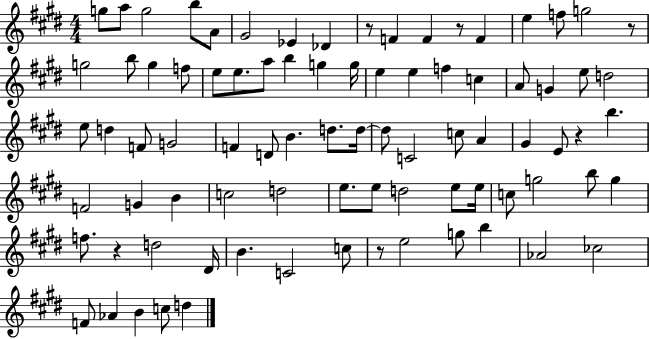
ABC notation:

X:1
T:
M:4/4
L:1/8
K:E
=g a =g4 b A | G4 _E2 _D2 | z =F2 =F2 z =F2 | e2 =f =g4 z |
=g4 b =g2 =f | e e3/2 a b2 =g2 =g/2 | e2 e2 =f2 =c2 | A =G2 e =d4 |
e =d2 =F =G4 | =F2 =D B3 =d3/2 =d/2- | =d =C4 =c A2 | G2 E z2 b3 |
=F4 =G2 B2 | =c4 =d4 | e3/2 e =d4 e e/2 | =c =g4 b =g2 |
=f3/2 z2 =d4 ^D/2 | B3 =C4 =c | z e4 =g b2 | _A4 _c4 |
=F _A2 B2 =c =d2 |]